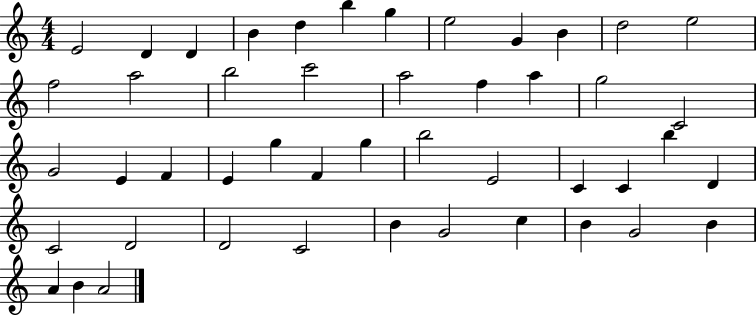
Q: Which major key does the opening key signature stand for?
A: C major